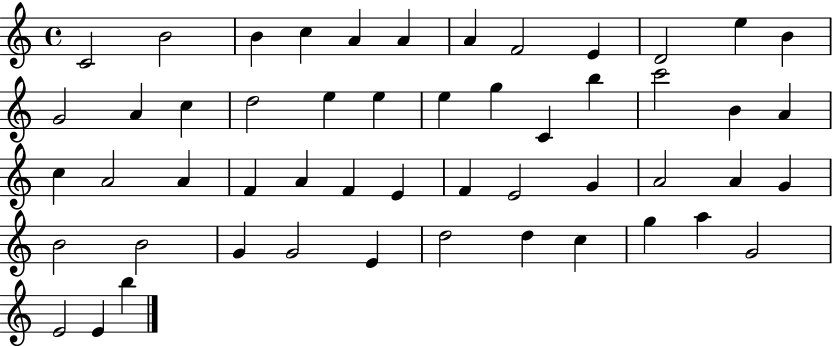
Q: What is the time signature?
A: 4/4